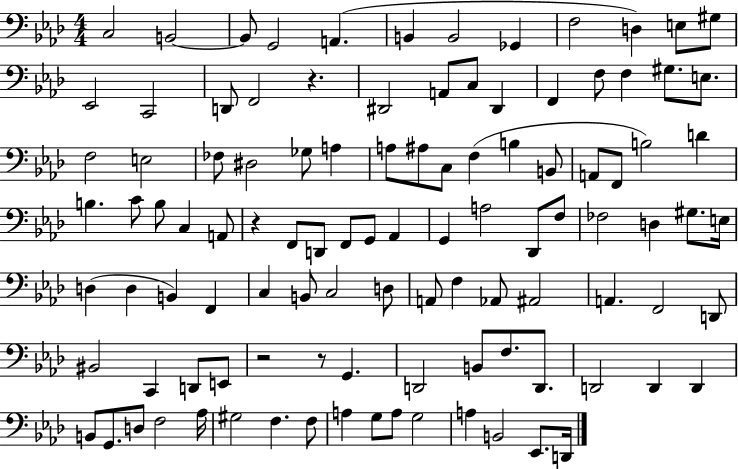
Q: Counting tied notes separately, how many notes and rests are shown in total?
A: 106